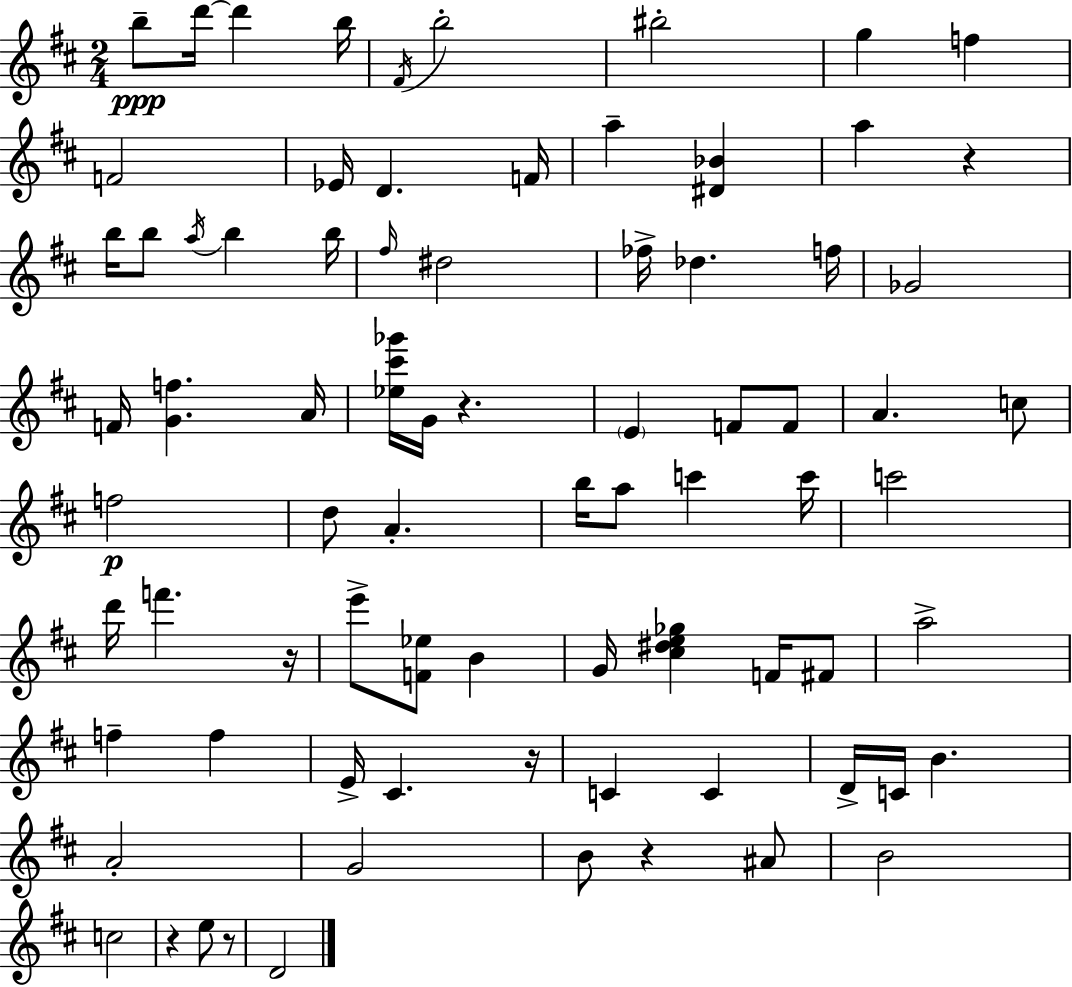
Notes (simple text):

B5/e D6/s D6/q B5/s {F#4/s} B5/h B#5/h G5/q F5/q F4/h Eb4/s D4/q. F4/s A5/q [D#4,Bb4]/q A5/q R/q B5/s B5/e {A5/s} B5/q B5/s {F#5/s} D#5/h Fb5/s Db5/q. F5/s Gb4/h F4/s [G4,F5]/q. A4/s [Eb5,C#6,Gb6]/s G4/s R/q. E4/q F4/e F4/e A4/q. C5/e F5/h D5/e A4/q. B5/s A5/e C6/q C6/s C6/h D6/s F6/q. R/s E6/e [F4,Eb5]/e B4/q G4/s [C#5,D#5,E5,Gb5]/q F4/s F#4/e A5/h F5/q F5/q E4/s C#4/q. R/s C4/q C4/q D4/s C4/s B4/q. A4/h G4/h B4/e R/q A#4/e B4/h C5/h R/q E5/e R/e D4/h